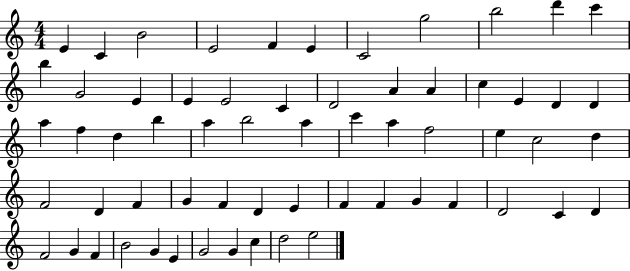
{
  \clef treble
  \numericTimeSignature
  \time 4/4
  \key c \major
  e'4 c'4 b'2 | e'2 f'4 e'4 | c'2 g''2 | b''2 d'''4 c'''4 | \break b''4 g'2 e'4 | e'4 e'2 c'4 | d'2 a'4 a'4 | c''4 e'4 d'4 d'4 | \break a''4 f''4 d''4 b''4 | a''4 b''2 a''4 | c'''4 a''4 f''2 | e''4 c''2 d''4 | \break f'2 d'4 f'4 | g'4 f'4 d'4 e'4 | f'4 f'4 g'4 f'4 | d'2 c'4 d'4 | \break f'2 g'4 f'4 | b'2 g'4 e'4 | g'2 g'4 c''4 | d''2 e''2 | \break \bar "|."
}